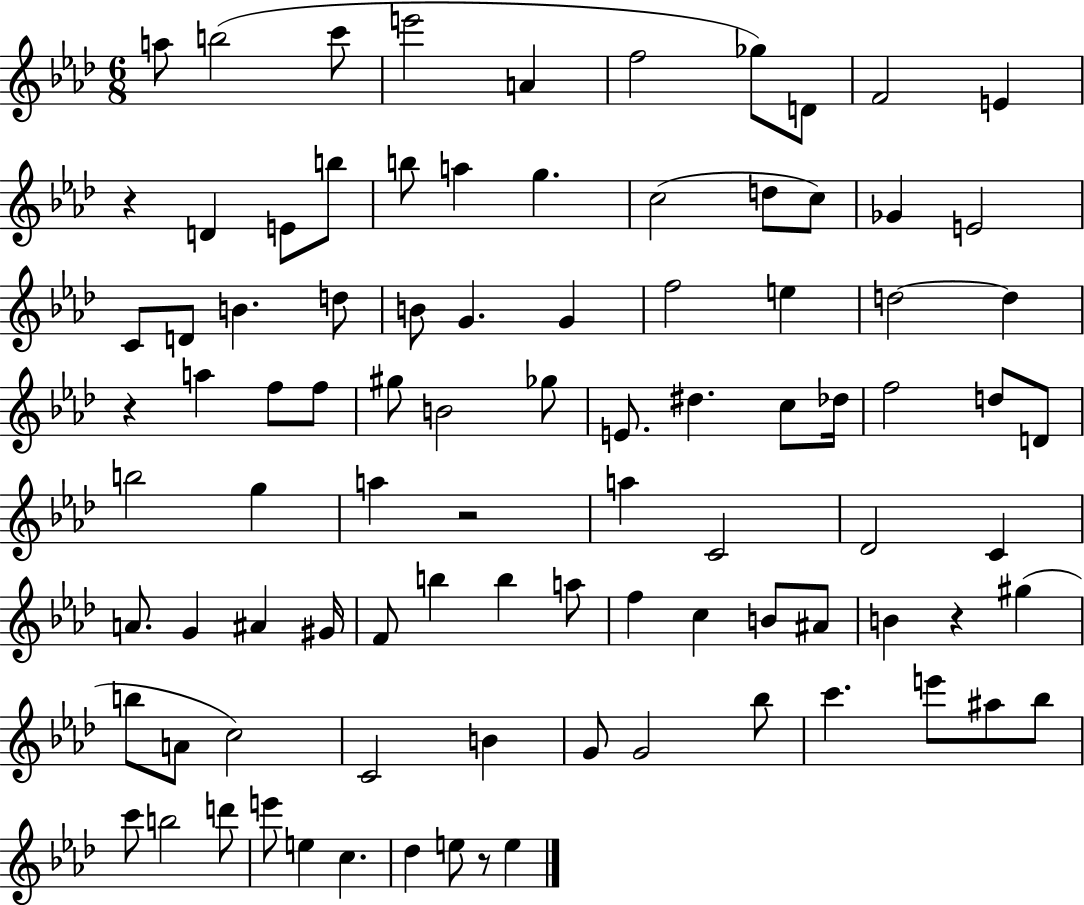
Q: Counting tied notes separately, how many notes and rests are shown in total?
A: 92